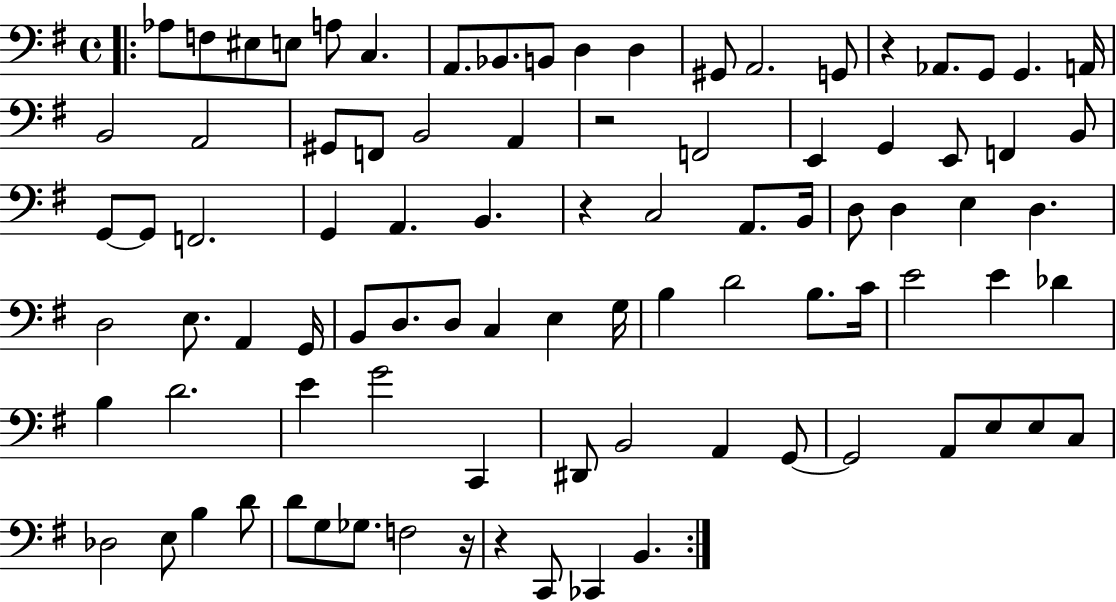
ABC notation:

X:1
T:
M:C
L:1/8
K:G clef=bass
|: _A, =F, ^E, =E, =A, C,3 | A,,3/2 _B,,3/2 =B,, D,2 D,2 | ^G,, A,,6 =G,, | z2 _A,,3/2 G,, G,,3 =A,,/2 |
B,,4 A,,4 | ^G,, =F,, B,,4 A,,2 | z4 =F,,4 | E,,2 G,,2 E,, =F,,2 B,, |
G,,- G,, =F,,6 | G,,2 A,,3 B,,3 | z2 C,4 A,,3/2 B,,/2 | D, D,2 E,2 D,3 |
D,4 E,3/2 A,,2 G,,/2 | B,, D,3/2 D, C,2 E,2 G,/2 | B,2 D4 B,3/2 C/2 | E4 E2 _D2 |
B,2 D6 | E2 G4 C,,2 | ^D,, B,,4 A,,2 G,,- | G,,4 A,, E, E, C, |
_D,4 E, B,2 =D | D G, _G,3/2 =F,4 z/2 | z2 C,, _C,,2 B,,3 :|